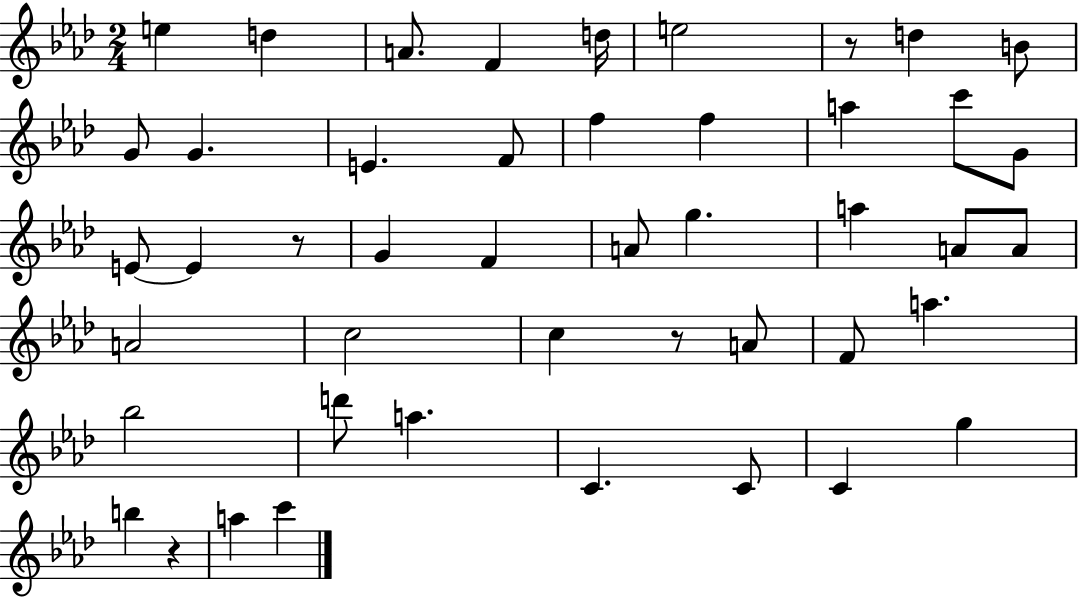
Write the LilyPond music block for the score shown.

{
  \clef treble
  \numericTimeSignature
  \time 2/4
  \key aes \major
  e''4 d''4 | a'8. f'4 d''16 | e''2 | r8 d''4 b'8 | \break g'8 g'4. | e'4. f'8 | f''4 f''4 | a''4 c'''8 g'8 | \break e'8~ e'4 r8 | g'4 f'4 | a'8 g''4. | a''4 a'8 a'8 | \break a'2 | c''2 | c''4 r8 a'8 | f'8 a''4. | \break bes''2 | d'''8 a''4. | c'4. c'8 | c'4 g''4 | \break b''4 r4 | a''4 c'''4 | \bar "|."
}